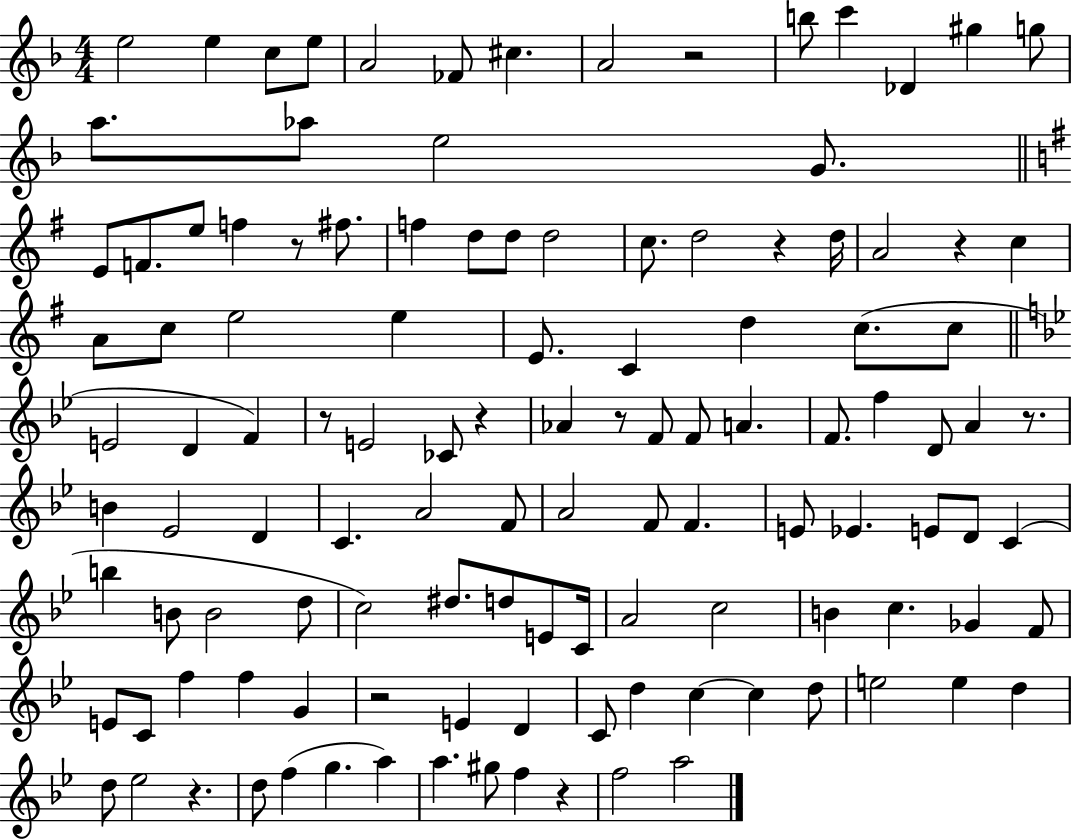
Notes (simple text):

E5/h E5/q C5/e E5/e A4/h Fb4/e C#5/q. A4/h R/h B5/e C6/q Db4/q G#5/q G5/e A5/e. Ab5/e E5/h G4/e. E4/e F4/e. E5/e F5/q R/e F#5/e. F5/q D5/e D5/e D5/h C5/e. D5/h R/q D5/s A4/h R/q C5/q A4/e C5/e E5/h E5/q E4/e. C4/q D5/q C5/e. C5/e E4/h D4/q F4/q R/e E4/h Cb4/e R/q Ab4/q R/e F4/e F4/e A4/q. F4/e. F5/q D4/e A4/q R/e. B4/q Eb4/h D4/q C4/q. A4/h F4/e A4/h F4/e F4/q. E4/e Eb4/q. E4/e D4/e C4/q B5/q B4/e B4/h D5/e C5/h D#5/e. D5/e E4/e C4/s A4/h C5/h B4/q C5/q. Gb4/q F4/e E4/e C4/e F5/q F5/q G4/q R/h E4/q D4/q C4/e D5/q C5/q C5/q D5/e E5/h E5/q D5/q D5/e Eb5/h R/q. D5/e F5/q G5/q. A5/q A5/q. G#5/e F5/q R/q F5/h A5/h